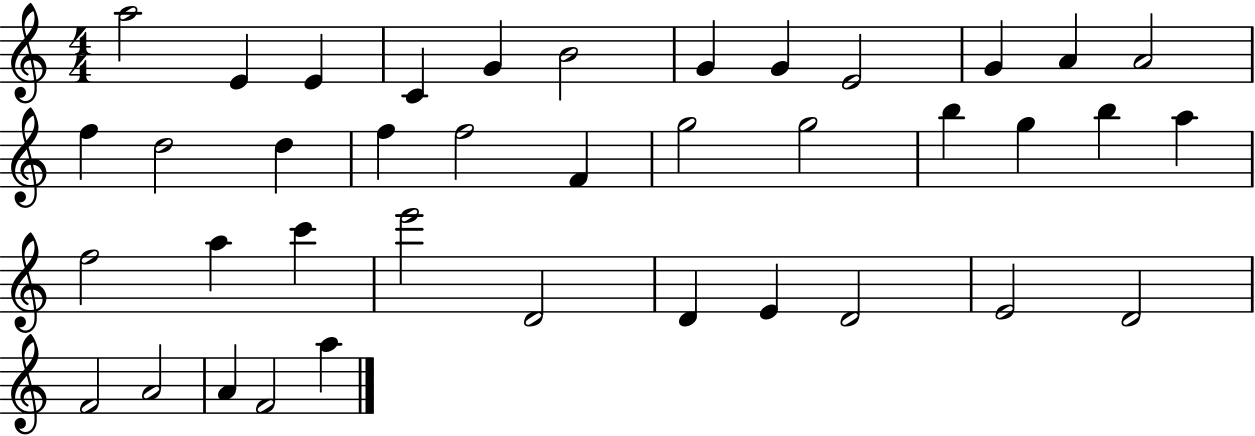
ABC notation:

X:1
T:
M:4/4
L:1/8
K:C
a4 E2 E2 | C2 G2 B4 | G2 G2 E4 | G2 A2 A4 |
f2 d4 d2 | f2 f4 F2 | g4 g4 | b2 g2 b2 a2 |
f4 a2 c'2 | e'4 D4 | D2 E2 D4 | E4 D4 |
F4 A4 | A2 F4 a2 |]